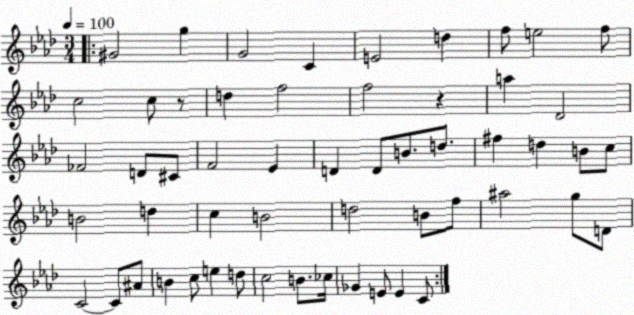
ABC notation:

X:1
T:
M:3/4
L:1/8
Q:1/4=100
K:Ab
|: ^G4 =g2 | G4 C2 | =E4 =d2 | f =e4 f |
c4 c z | =d2 f4 | f4 z2 | =a2 D4 |
_F4 =D ^C | F4 E2 | =D2 =D =B3/2 =d3/2 | ^f2 =d2 =B c |
=B4 =d2 | c2 =B4 | =d4 =B f | ^a4 g =D |
C4- C ^A | =B2 c =e2 =d | c4 =B3/2 _c/2 | _G2 =E =E2 C :|